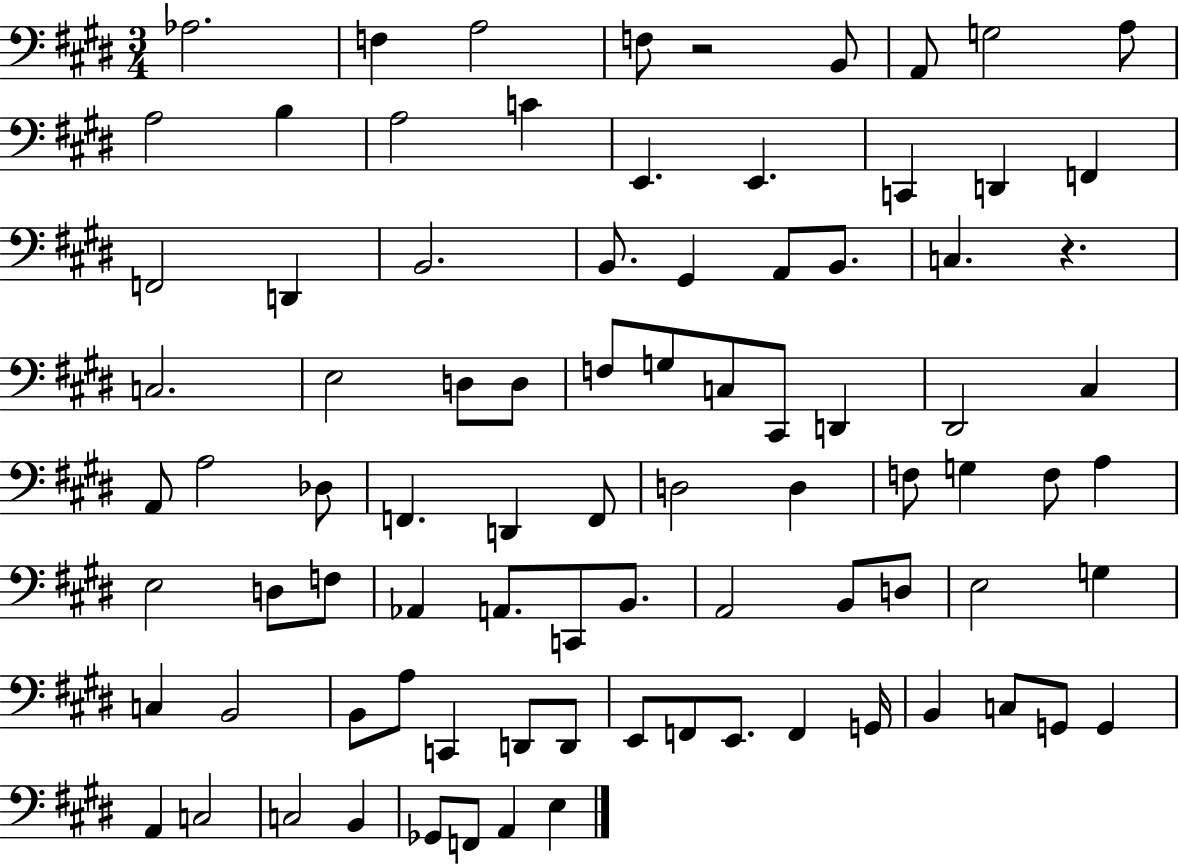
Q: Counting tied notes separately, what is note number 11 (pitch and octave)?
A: A3